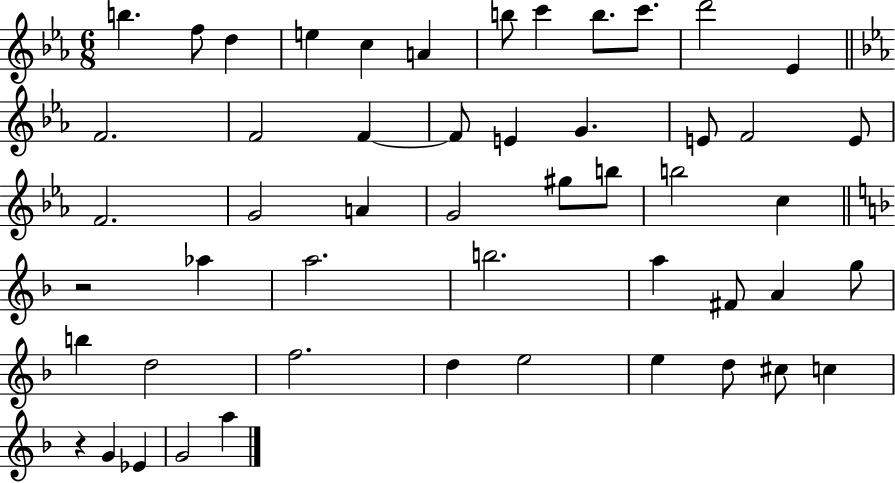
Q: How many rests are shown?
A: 2